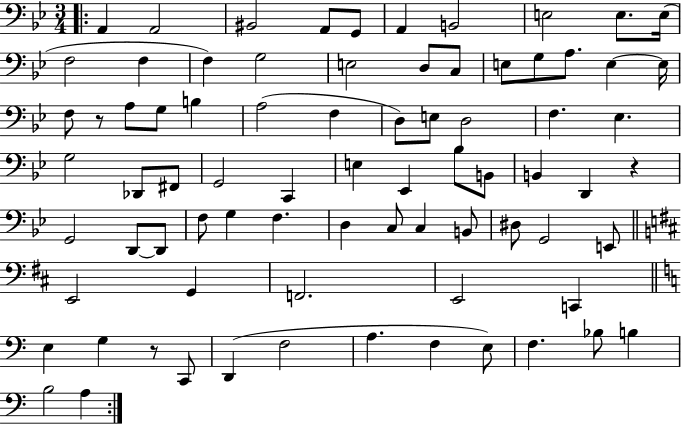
A2/q A2/h B#2/h A2/e G2/e A2/q B2/h E3/h E3/e. E3/s F3/h F3/q F3/q G3/h E3/h D3/e C3/e E3/e G3/e A3/e. E3/q E3/s F3/e R/e A3/e G3/e B3/q A3/h F3/q D3/e E3/e D3/h F3/q. Eb3/q. G3/h Db2/e F#2/e G2/h C2/q E3/q Eb2/q Bb3/e B2/e B2/q D2/q R/q G2/h D2/e D2/e F3/e G3/q F3/q. D3/q C3/e C3/q B2/e D#3/e G2/h E2/e E2/h G2/q F2/h. E2/h C2/q E3/q G3/q R/e C2/e D2/q F3/h A3/q. F3/q E3/e F3/q. Bb3/e B3/q B3/h A3/q